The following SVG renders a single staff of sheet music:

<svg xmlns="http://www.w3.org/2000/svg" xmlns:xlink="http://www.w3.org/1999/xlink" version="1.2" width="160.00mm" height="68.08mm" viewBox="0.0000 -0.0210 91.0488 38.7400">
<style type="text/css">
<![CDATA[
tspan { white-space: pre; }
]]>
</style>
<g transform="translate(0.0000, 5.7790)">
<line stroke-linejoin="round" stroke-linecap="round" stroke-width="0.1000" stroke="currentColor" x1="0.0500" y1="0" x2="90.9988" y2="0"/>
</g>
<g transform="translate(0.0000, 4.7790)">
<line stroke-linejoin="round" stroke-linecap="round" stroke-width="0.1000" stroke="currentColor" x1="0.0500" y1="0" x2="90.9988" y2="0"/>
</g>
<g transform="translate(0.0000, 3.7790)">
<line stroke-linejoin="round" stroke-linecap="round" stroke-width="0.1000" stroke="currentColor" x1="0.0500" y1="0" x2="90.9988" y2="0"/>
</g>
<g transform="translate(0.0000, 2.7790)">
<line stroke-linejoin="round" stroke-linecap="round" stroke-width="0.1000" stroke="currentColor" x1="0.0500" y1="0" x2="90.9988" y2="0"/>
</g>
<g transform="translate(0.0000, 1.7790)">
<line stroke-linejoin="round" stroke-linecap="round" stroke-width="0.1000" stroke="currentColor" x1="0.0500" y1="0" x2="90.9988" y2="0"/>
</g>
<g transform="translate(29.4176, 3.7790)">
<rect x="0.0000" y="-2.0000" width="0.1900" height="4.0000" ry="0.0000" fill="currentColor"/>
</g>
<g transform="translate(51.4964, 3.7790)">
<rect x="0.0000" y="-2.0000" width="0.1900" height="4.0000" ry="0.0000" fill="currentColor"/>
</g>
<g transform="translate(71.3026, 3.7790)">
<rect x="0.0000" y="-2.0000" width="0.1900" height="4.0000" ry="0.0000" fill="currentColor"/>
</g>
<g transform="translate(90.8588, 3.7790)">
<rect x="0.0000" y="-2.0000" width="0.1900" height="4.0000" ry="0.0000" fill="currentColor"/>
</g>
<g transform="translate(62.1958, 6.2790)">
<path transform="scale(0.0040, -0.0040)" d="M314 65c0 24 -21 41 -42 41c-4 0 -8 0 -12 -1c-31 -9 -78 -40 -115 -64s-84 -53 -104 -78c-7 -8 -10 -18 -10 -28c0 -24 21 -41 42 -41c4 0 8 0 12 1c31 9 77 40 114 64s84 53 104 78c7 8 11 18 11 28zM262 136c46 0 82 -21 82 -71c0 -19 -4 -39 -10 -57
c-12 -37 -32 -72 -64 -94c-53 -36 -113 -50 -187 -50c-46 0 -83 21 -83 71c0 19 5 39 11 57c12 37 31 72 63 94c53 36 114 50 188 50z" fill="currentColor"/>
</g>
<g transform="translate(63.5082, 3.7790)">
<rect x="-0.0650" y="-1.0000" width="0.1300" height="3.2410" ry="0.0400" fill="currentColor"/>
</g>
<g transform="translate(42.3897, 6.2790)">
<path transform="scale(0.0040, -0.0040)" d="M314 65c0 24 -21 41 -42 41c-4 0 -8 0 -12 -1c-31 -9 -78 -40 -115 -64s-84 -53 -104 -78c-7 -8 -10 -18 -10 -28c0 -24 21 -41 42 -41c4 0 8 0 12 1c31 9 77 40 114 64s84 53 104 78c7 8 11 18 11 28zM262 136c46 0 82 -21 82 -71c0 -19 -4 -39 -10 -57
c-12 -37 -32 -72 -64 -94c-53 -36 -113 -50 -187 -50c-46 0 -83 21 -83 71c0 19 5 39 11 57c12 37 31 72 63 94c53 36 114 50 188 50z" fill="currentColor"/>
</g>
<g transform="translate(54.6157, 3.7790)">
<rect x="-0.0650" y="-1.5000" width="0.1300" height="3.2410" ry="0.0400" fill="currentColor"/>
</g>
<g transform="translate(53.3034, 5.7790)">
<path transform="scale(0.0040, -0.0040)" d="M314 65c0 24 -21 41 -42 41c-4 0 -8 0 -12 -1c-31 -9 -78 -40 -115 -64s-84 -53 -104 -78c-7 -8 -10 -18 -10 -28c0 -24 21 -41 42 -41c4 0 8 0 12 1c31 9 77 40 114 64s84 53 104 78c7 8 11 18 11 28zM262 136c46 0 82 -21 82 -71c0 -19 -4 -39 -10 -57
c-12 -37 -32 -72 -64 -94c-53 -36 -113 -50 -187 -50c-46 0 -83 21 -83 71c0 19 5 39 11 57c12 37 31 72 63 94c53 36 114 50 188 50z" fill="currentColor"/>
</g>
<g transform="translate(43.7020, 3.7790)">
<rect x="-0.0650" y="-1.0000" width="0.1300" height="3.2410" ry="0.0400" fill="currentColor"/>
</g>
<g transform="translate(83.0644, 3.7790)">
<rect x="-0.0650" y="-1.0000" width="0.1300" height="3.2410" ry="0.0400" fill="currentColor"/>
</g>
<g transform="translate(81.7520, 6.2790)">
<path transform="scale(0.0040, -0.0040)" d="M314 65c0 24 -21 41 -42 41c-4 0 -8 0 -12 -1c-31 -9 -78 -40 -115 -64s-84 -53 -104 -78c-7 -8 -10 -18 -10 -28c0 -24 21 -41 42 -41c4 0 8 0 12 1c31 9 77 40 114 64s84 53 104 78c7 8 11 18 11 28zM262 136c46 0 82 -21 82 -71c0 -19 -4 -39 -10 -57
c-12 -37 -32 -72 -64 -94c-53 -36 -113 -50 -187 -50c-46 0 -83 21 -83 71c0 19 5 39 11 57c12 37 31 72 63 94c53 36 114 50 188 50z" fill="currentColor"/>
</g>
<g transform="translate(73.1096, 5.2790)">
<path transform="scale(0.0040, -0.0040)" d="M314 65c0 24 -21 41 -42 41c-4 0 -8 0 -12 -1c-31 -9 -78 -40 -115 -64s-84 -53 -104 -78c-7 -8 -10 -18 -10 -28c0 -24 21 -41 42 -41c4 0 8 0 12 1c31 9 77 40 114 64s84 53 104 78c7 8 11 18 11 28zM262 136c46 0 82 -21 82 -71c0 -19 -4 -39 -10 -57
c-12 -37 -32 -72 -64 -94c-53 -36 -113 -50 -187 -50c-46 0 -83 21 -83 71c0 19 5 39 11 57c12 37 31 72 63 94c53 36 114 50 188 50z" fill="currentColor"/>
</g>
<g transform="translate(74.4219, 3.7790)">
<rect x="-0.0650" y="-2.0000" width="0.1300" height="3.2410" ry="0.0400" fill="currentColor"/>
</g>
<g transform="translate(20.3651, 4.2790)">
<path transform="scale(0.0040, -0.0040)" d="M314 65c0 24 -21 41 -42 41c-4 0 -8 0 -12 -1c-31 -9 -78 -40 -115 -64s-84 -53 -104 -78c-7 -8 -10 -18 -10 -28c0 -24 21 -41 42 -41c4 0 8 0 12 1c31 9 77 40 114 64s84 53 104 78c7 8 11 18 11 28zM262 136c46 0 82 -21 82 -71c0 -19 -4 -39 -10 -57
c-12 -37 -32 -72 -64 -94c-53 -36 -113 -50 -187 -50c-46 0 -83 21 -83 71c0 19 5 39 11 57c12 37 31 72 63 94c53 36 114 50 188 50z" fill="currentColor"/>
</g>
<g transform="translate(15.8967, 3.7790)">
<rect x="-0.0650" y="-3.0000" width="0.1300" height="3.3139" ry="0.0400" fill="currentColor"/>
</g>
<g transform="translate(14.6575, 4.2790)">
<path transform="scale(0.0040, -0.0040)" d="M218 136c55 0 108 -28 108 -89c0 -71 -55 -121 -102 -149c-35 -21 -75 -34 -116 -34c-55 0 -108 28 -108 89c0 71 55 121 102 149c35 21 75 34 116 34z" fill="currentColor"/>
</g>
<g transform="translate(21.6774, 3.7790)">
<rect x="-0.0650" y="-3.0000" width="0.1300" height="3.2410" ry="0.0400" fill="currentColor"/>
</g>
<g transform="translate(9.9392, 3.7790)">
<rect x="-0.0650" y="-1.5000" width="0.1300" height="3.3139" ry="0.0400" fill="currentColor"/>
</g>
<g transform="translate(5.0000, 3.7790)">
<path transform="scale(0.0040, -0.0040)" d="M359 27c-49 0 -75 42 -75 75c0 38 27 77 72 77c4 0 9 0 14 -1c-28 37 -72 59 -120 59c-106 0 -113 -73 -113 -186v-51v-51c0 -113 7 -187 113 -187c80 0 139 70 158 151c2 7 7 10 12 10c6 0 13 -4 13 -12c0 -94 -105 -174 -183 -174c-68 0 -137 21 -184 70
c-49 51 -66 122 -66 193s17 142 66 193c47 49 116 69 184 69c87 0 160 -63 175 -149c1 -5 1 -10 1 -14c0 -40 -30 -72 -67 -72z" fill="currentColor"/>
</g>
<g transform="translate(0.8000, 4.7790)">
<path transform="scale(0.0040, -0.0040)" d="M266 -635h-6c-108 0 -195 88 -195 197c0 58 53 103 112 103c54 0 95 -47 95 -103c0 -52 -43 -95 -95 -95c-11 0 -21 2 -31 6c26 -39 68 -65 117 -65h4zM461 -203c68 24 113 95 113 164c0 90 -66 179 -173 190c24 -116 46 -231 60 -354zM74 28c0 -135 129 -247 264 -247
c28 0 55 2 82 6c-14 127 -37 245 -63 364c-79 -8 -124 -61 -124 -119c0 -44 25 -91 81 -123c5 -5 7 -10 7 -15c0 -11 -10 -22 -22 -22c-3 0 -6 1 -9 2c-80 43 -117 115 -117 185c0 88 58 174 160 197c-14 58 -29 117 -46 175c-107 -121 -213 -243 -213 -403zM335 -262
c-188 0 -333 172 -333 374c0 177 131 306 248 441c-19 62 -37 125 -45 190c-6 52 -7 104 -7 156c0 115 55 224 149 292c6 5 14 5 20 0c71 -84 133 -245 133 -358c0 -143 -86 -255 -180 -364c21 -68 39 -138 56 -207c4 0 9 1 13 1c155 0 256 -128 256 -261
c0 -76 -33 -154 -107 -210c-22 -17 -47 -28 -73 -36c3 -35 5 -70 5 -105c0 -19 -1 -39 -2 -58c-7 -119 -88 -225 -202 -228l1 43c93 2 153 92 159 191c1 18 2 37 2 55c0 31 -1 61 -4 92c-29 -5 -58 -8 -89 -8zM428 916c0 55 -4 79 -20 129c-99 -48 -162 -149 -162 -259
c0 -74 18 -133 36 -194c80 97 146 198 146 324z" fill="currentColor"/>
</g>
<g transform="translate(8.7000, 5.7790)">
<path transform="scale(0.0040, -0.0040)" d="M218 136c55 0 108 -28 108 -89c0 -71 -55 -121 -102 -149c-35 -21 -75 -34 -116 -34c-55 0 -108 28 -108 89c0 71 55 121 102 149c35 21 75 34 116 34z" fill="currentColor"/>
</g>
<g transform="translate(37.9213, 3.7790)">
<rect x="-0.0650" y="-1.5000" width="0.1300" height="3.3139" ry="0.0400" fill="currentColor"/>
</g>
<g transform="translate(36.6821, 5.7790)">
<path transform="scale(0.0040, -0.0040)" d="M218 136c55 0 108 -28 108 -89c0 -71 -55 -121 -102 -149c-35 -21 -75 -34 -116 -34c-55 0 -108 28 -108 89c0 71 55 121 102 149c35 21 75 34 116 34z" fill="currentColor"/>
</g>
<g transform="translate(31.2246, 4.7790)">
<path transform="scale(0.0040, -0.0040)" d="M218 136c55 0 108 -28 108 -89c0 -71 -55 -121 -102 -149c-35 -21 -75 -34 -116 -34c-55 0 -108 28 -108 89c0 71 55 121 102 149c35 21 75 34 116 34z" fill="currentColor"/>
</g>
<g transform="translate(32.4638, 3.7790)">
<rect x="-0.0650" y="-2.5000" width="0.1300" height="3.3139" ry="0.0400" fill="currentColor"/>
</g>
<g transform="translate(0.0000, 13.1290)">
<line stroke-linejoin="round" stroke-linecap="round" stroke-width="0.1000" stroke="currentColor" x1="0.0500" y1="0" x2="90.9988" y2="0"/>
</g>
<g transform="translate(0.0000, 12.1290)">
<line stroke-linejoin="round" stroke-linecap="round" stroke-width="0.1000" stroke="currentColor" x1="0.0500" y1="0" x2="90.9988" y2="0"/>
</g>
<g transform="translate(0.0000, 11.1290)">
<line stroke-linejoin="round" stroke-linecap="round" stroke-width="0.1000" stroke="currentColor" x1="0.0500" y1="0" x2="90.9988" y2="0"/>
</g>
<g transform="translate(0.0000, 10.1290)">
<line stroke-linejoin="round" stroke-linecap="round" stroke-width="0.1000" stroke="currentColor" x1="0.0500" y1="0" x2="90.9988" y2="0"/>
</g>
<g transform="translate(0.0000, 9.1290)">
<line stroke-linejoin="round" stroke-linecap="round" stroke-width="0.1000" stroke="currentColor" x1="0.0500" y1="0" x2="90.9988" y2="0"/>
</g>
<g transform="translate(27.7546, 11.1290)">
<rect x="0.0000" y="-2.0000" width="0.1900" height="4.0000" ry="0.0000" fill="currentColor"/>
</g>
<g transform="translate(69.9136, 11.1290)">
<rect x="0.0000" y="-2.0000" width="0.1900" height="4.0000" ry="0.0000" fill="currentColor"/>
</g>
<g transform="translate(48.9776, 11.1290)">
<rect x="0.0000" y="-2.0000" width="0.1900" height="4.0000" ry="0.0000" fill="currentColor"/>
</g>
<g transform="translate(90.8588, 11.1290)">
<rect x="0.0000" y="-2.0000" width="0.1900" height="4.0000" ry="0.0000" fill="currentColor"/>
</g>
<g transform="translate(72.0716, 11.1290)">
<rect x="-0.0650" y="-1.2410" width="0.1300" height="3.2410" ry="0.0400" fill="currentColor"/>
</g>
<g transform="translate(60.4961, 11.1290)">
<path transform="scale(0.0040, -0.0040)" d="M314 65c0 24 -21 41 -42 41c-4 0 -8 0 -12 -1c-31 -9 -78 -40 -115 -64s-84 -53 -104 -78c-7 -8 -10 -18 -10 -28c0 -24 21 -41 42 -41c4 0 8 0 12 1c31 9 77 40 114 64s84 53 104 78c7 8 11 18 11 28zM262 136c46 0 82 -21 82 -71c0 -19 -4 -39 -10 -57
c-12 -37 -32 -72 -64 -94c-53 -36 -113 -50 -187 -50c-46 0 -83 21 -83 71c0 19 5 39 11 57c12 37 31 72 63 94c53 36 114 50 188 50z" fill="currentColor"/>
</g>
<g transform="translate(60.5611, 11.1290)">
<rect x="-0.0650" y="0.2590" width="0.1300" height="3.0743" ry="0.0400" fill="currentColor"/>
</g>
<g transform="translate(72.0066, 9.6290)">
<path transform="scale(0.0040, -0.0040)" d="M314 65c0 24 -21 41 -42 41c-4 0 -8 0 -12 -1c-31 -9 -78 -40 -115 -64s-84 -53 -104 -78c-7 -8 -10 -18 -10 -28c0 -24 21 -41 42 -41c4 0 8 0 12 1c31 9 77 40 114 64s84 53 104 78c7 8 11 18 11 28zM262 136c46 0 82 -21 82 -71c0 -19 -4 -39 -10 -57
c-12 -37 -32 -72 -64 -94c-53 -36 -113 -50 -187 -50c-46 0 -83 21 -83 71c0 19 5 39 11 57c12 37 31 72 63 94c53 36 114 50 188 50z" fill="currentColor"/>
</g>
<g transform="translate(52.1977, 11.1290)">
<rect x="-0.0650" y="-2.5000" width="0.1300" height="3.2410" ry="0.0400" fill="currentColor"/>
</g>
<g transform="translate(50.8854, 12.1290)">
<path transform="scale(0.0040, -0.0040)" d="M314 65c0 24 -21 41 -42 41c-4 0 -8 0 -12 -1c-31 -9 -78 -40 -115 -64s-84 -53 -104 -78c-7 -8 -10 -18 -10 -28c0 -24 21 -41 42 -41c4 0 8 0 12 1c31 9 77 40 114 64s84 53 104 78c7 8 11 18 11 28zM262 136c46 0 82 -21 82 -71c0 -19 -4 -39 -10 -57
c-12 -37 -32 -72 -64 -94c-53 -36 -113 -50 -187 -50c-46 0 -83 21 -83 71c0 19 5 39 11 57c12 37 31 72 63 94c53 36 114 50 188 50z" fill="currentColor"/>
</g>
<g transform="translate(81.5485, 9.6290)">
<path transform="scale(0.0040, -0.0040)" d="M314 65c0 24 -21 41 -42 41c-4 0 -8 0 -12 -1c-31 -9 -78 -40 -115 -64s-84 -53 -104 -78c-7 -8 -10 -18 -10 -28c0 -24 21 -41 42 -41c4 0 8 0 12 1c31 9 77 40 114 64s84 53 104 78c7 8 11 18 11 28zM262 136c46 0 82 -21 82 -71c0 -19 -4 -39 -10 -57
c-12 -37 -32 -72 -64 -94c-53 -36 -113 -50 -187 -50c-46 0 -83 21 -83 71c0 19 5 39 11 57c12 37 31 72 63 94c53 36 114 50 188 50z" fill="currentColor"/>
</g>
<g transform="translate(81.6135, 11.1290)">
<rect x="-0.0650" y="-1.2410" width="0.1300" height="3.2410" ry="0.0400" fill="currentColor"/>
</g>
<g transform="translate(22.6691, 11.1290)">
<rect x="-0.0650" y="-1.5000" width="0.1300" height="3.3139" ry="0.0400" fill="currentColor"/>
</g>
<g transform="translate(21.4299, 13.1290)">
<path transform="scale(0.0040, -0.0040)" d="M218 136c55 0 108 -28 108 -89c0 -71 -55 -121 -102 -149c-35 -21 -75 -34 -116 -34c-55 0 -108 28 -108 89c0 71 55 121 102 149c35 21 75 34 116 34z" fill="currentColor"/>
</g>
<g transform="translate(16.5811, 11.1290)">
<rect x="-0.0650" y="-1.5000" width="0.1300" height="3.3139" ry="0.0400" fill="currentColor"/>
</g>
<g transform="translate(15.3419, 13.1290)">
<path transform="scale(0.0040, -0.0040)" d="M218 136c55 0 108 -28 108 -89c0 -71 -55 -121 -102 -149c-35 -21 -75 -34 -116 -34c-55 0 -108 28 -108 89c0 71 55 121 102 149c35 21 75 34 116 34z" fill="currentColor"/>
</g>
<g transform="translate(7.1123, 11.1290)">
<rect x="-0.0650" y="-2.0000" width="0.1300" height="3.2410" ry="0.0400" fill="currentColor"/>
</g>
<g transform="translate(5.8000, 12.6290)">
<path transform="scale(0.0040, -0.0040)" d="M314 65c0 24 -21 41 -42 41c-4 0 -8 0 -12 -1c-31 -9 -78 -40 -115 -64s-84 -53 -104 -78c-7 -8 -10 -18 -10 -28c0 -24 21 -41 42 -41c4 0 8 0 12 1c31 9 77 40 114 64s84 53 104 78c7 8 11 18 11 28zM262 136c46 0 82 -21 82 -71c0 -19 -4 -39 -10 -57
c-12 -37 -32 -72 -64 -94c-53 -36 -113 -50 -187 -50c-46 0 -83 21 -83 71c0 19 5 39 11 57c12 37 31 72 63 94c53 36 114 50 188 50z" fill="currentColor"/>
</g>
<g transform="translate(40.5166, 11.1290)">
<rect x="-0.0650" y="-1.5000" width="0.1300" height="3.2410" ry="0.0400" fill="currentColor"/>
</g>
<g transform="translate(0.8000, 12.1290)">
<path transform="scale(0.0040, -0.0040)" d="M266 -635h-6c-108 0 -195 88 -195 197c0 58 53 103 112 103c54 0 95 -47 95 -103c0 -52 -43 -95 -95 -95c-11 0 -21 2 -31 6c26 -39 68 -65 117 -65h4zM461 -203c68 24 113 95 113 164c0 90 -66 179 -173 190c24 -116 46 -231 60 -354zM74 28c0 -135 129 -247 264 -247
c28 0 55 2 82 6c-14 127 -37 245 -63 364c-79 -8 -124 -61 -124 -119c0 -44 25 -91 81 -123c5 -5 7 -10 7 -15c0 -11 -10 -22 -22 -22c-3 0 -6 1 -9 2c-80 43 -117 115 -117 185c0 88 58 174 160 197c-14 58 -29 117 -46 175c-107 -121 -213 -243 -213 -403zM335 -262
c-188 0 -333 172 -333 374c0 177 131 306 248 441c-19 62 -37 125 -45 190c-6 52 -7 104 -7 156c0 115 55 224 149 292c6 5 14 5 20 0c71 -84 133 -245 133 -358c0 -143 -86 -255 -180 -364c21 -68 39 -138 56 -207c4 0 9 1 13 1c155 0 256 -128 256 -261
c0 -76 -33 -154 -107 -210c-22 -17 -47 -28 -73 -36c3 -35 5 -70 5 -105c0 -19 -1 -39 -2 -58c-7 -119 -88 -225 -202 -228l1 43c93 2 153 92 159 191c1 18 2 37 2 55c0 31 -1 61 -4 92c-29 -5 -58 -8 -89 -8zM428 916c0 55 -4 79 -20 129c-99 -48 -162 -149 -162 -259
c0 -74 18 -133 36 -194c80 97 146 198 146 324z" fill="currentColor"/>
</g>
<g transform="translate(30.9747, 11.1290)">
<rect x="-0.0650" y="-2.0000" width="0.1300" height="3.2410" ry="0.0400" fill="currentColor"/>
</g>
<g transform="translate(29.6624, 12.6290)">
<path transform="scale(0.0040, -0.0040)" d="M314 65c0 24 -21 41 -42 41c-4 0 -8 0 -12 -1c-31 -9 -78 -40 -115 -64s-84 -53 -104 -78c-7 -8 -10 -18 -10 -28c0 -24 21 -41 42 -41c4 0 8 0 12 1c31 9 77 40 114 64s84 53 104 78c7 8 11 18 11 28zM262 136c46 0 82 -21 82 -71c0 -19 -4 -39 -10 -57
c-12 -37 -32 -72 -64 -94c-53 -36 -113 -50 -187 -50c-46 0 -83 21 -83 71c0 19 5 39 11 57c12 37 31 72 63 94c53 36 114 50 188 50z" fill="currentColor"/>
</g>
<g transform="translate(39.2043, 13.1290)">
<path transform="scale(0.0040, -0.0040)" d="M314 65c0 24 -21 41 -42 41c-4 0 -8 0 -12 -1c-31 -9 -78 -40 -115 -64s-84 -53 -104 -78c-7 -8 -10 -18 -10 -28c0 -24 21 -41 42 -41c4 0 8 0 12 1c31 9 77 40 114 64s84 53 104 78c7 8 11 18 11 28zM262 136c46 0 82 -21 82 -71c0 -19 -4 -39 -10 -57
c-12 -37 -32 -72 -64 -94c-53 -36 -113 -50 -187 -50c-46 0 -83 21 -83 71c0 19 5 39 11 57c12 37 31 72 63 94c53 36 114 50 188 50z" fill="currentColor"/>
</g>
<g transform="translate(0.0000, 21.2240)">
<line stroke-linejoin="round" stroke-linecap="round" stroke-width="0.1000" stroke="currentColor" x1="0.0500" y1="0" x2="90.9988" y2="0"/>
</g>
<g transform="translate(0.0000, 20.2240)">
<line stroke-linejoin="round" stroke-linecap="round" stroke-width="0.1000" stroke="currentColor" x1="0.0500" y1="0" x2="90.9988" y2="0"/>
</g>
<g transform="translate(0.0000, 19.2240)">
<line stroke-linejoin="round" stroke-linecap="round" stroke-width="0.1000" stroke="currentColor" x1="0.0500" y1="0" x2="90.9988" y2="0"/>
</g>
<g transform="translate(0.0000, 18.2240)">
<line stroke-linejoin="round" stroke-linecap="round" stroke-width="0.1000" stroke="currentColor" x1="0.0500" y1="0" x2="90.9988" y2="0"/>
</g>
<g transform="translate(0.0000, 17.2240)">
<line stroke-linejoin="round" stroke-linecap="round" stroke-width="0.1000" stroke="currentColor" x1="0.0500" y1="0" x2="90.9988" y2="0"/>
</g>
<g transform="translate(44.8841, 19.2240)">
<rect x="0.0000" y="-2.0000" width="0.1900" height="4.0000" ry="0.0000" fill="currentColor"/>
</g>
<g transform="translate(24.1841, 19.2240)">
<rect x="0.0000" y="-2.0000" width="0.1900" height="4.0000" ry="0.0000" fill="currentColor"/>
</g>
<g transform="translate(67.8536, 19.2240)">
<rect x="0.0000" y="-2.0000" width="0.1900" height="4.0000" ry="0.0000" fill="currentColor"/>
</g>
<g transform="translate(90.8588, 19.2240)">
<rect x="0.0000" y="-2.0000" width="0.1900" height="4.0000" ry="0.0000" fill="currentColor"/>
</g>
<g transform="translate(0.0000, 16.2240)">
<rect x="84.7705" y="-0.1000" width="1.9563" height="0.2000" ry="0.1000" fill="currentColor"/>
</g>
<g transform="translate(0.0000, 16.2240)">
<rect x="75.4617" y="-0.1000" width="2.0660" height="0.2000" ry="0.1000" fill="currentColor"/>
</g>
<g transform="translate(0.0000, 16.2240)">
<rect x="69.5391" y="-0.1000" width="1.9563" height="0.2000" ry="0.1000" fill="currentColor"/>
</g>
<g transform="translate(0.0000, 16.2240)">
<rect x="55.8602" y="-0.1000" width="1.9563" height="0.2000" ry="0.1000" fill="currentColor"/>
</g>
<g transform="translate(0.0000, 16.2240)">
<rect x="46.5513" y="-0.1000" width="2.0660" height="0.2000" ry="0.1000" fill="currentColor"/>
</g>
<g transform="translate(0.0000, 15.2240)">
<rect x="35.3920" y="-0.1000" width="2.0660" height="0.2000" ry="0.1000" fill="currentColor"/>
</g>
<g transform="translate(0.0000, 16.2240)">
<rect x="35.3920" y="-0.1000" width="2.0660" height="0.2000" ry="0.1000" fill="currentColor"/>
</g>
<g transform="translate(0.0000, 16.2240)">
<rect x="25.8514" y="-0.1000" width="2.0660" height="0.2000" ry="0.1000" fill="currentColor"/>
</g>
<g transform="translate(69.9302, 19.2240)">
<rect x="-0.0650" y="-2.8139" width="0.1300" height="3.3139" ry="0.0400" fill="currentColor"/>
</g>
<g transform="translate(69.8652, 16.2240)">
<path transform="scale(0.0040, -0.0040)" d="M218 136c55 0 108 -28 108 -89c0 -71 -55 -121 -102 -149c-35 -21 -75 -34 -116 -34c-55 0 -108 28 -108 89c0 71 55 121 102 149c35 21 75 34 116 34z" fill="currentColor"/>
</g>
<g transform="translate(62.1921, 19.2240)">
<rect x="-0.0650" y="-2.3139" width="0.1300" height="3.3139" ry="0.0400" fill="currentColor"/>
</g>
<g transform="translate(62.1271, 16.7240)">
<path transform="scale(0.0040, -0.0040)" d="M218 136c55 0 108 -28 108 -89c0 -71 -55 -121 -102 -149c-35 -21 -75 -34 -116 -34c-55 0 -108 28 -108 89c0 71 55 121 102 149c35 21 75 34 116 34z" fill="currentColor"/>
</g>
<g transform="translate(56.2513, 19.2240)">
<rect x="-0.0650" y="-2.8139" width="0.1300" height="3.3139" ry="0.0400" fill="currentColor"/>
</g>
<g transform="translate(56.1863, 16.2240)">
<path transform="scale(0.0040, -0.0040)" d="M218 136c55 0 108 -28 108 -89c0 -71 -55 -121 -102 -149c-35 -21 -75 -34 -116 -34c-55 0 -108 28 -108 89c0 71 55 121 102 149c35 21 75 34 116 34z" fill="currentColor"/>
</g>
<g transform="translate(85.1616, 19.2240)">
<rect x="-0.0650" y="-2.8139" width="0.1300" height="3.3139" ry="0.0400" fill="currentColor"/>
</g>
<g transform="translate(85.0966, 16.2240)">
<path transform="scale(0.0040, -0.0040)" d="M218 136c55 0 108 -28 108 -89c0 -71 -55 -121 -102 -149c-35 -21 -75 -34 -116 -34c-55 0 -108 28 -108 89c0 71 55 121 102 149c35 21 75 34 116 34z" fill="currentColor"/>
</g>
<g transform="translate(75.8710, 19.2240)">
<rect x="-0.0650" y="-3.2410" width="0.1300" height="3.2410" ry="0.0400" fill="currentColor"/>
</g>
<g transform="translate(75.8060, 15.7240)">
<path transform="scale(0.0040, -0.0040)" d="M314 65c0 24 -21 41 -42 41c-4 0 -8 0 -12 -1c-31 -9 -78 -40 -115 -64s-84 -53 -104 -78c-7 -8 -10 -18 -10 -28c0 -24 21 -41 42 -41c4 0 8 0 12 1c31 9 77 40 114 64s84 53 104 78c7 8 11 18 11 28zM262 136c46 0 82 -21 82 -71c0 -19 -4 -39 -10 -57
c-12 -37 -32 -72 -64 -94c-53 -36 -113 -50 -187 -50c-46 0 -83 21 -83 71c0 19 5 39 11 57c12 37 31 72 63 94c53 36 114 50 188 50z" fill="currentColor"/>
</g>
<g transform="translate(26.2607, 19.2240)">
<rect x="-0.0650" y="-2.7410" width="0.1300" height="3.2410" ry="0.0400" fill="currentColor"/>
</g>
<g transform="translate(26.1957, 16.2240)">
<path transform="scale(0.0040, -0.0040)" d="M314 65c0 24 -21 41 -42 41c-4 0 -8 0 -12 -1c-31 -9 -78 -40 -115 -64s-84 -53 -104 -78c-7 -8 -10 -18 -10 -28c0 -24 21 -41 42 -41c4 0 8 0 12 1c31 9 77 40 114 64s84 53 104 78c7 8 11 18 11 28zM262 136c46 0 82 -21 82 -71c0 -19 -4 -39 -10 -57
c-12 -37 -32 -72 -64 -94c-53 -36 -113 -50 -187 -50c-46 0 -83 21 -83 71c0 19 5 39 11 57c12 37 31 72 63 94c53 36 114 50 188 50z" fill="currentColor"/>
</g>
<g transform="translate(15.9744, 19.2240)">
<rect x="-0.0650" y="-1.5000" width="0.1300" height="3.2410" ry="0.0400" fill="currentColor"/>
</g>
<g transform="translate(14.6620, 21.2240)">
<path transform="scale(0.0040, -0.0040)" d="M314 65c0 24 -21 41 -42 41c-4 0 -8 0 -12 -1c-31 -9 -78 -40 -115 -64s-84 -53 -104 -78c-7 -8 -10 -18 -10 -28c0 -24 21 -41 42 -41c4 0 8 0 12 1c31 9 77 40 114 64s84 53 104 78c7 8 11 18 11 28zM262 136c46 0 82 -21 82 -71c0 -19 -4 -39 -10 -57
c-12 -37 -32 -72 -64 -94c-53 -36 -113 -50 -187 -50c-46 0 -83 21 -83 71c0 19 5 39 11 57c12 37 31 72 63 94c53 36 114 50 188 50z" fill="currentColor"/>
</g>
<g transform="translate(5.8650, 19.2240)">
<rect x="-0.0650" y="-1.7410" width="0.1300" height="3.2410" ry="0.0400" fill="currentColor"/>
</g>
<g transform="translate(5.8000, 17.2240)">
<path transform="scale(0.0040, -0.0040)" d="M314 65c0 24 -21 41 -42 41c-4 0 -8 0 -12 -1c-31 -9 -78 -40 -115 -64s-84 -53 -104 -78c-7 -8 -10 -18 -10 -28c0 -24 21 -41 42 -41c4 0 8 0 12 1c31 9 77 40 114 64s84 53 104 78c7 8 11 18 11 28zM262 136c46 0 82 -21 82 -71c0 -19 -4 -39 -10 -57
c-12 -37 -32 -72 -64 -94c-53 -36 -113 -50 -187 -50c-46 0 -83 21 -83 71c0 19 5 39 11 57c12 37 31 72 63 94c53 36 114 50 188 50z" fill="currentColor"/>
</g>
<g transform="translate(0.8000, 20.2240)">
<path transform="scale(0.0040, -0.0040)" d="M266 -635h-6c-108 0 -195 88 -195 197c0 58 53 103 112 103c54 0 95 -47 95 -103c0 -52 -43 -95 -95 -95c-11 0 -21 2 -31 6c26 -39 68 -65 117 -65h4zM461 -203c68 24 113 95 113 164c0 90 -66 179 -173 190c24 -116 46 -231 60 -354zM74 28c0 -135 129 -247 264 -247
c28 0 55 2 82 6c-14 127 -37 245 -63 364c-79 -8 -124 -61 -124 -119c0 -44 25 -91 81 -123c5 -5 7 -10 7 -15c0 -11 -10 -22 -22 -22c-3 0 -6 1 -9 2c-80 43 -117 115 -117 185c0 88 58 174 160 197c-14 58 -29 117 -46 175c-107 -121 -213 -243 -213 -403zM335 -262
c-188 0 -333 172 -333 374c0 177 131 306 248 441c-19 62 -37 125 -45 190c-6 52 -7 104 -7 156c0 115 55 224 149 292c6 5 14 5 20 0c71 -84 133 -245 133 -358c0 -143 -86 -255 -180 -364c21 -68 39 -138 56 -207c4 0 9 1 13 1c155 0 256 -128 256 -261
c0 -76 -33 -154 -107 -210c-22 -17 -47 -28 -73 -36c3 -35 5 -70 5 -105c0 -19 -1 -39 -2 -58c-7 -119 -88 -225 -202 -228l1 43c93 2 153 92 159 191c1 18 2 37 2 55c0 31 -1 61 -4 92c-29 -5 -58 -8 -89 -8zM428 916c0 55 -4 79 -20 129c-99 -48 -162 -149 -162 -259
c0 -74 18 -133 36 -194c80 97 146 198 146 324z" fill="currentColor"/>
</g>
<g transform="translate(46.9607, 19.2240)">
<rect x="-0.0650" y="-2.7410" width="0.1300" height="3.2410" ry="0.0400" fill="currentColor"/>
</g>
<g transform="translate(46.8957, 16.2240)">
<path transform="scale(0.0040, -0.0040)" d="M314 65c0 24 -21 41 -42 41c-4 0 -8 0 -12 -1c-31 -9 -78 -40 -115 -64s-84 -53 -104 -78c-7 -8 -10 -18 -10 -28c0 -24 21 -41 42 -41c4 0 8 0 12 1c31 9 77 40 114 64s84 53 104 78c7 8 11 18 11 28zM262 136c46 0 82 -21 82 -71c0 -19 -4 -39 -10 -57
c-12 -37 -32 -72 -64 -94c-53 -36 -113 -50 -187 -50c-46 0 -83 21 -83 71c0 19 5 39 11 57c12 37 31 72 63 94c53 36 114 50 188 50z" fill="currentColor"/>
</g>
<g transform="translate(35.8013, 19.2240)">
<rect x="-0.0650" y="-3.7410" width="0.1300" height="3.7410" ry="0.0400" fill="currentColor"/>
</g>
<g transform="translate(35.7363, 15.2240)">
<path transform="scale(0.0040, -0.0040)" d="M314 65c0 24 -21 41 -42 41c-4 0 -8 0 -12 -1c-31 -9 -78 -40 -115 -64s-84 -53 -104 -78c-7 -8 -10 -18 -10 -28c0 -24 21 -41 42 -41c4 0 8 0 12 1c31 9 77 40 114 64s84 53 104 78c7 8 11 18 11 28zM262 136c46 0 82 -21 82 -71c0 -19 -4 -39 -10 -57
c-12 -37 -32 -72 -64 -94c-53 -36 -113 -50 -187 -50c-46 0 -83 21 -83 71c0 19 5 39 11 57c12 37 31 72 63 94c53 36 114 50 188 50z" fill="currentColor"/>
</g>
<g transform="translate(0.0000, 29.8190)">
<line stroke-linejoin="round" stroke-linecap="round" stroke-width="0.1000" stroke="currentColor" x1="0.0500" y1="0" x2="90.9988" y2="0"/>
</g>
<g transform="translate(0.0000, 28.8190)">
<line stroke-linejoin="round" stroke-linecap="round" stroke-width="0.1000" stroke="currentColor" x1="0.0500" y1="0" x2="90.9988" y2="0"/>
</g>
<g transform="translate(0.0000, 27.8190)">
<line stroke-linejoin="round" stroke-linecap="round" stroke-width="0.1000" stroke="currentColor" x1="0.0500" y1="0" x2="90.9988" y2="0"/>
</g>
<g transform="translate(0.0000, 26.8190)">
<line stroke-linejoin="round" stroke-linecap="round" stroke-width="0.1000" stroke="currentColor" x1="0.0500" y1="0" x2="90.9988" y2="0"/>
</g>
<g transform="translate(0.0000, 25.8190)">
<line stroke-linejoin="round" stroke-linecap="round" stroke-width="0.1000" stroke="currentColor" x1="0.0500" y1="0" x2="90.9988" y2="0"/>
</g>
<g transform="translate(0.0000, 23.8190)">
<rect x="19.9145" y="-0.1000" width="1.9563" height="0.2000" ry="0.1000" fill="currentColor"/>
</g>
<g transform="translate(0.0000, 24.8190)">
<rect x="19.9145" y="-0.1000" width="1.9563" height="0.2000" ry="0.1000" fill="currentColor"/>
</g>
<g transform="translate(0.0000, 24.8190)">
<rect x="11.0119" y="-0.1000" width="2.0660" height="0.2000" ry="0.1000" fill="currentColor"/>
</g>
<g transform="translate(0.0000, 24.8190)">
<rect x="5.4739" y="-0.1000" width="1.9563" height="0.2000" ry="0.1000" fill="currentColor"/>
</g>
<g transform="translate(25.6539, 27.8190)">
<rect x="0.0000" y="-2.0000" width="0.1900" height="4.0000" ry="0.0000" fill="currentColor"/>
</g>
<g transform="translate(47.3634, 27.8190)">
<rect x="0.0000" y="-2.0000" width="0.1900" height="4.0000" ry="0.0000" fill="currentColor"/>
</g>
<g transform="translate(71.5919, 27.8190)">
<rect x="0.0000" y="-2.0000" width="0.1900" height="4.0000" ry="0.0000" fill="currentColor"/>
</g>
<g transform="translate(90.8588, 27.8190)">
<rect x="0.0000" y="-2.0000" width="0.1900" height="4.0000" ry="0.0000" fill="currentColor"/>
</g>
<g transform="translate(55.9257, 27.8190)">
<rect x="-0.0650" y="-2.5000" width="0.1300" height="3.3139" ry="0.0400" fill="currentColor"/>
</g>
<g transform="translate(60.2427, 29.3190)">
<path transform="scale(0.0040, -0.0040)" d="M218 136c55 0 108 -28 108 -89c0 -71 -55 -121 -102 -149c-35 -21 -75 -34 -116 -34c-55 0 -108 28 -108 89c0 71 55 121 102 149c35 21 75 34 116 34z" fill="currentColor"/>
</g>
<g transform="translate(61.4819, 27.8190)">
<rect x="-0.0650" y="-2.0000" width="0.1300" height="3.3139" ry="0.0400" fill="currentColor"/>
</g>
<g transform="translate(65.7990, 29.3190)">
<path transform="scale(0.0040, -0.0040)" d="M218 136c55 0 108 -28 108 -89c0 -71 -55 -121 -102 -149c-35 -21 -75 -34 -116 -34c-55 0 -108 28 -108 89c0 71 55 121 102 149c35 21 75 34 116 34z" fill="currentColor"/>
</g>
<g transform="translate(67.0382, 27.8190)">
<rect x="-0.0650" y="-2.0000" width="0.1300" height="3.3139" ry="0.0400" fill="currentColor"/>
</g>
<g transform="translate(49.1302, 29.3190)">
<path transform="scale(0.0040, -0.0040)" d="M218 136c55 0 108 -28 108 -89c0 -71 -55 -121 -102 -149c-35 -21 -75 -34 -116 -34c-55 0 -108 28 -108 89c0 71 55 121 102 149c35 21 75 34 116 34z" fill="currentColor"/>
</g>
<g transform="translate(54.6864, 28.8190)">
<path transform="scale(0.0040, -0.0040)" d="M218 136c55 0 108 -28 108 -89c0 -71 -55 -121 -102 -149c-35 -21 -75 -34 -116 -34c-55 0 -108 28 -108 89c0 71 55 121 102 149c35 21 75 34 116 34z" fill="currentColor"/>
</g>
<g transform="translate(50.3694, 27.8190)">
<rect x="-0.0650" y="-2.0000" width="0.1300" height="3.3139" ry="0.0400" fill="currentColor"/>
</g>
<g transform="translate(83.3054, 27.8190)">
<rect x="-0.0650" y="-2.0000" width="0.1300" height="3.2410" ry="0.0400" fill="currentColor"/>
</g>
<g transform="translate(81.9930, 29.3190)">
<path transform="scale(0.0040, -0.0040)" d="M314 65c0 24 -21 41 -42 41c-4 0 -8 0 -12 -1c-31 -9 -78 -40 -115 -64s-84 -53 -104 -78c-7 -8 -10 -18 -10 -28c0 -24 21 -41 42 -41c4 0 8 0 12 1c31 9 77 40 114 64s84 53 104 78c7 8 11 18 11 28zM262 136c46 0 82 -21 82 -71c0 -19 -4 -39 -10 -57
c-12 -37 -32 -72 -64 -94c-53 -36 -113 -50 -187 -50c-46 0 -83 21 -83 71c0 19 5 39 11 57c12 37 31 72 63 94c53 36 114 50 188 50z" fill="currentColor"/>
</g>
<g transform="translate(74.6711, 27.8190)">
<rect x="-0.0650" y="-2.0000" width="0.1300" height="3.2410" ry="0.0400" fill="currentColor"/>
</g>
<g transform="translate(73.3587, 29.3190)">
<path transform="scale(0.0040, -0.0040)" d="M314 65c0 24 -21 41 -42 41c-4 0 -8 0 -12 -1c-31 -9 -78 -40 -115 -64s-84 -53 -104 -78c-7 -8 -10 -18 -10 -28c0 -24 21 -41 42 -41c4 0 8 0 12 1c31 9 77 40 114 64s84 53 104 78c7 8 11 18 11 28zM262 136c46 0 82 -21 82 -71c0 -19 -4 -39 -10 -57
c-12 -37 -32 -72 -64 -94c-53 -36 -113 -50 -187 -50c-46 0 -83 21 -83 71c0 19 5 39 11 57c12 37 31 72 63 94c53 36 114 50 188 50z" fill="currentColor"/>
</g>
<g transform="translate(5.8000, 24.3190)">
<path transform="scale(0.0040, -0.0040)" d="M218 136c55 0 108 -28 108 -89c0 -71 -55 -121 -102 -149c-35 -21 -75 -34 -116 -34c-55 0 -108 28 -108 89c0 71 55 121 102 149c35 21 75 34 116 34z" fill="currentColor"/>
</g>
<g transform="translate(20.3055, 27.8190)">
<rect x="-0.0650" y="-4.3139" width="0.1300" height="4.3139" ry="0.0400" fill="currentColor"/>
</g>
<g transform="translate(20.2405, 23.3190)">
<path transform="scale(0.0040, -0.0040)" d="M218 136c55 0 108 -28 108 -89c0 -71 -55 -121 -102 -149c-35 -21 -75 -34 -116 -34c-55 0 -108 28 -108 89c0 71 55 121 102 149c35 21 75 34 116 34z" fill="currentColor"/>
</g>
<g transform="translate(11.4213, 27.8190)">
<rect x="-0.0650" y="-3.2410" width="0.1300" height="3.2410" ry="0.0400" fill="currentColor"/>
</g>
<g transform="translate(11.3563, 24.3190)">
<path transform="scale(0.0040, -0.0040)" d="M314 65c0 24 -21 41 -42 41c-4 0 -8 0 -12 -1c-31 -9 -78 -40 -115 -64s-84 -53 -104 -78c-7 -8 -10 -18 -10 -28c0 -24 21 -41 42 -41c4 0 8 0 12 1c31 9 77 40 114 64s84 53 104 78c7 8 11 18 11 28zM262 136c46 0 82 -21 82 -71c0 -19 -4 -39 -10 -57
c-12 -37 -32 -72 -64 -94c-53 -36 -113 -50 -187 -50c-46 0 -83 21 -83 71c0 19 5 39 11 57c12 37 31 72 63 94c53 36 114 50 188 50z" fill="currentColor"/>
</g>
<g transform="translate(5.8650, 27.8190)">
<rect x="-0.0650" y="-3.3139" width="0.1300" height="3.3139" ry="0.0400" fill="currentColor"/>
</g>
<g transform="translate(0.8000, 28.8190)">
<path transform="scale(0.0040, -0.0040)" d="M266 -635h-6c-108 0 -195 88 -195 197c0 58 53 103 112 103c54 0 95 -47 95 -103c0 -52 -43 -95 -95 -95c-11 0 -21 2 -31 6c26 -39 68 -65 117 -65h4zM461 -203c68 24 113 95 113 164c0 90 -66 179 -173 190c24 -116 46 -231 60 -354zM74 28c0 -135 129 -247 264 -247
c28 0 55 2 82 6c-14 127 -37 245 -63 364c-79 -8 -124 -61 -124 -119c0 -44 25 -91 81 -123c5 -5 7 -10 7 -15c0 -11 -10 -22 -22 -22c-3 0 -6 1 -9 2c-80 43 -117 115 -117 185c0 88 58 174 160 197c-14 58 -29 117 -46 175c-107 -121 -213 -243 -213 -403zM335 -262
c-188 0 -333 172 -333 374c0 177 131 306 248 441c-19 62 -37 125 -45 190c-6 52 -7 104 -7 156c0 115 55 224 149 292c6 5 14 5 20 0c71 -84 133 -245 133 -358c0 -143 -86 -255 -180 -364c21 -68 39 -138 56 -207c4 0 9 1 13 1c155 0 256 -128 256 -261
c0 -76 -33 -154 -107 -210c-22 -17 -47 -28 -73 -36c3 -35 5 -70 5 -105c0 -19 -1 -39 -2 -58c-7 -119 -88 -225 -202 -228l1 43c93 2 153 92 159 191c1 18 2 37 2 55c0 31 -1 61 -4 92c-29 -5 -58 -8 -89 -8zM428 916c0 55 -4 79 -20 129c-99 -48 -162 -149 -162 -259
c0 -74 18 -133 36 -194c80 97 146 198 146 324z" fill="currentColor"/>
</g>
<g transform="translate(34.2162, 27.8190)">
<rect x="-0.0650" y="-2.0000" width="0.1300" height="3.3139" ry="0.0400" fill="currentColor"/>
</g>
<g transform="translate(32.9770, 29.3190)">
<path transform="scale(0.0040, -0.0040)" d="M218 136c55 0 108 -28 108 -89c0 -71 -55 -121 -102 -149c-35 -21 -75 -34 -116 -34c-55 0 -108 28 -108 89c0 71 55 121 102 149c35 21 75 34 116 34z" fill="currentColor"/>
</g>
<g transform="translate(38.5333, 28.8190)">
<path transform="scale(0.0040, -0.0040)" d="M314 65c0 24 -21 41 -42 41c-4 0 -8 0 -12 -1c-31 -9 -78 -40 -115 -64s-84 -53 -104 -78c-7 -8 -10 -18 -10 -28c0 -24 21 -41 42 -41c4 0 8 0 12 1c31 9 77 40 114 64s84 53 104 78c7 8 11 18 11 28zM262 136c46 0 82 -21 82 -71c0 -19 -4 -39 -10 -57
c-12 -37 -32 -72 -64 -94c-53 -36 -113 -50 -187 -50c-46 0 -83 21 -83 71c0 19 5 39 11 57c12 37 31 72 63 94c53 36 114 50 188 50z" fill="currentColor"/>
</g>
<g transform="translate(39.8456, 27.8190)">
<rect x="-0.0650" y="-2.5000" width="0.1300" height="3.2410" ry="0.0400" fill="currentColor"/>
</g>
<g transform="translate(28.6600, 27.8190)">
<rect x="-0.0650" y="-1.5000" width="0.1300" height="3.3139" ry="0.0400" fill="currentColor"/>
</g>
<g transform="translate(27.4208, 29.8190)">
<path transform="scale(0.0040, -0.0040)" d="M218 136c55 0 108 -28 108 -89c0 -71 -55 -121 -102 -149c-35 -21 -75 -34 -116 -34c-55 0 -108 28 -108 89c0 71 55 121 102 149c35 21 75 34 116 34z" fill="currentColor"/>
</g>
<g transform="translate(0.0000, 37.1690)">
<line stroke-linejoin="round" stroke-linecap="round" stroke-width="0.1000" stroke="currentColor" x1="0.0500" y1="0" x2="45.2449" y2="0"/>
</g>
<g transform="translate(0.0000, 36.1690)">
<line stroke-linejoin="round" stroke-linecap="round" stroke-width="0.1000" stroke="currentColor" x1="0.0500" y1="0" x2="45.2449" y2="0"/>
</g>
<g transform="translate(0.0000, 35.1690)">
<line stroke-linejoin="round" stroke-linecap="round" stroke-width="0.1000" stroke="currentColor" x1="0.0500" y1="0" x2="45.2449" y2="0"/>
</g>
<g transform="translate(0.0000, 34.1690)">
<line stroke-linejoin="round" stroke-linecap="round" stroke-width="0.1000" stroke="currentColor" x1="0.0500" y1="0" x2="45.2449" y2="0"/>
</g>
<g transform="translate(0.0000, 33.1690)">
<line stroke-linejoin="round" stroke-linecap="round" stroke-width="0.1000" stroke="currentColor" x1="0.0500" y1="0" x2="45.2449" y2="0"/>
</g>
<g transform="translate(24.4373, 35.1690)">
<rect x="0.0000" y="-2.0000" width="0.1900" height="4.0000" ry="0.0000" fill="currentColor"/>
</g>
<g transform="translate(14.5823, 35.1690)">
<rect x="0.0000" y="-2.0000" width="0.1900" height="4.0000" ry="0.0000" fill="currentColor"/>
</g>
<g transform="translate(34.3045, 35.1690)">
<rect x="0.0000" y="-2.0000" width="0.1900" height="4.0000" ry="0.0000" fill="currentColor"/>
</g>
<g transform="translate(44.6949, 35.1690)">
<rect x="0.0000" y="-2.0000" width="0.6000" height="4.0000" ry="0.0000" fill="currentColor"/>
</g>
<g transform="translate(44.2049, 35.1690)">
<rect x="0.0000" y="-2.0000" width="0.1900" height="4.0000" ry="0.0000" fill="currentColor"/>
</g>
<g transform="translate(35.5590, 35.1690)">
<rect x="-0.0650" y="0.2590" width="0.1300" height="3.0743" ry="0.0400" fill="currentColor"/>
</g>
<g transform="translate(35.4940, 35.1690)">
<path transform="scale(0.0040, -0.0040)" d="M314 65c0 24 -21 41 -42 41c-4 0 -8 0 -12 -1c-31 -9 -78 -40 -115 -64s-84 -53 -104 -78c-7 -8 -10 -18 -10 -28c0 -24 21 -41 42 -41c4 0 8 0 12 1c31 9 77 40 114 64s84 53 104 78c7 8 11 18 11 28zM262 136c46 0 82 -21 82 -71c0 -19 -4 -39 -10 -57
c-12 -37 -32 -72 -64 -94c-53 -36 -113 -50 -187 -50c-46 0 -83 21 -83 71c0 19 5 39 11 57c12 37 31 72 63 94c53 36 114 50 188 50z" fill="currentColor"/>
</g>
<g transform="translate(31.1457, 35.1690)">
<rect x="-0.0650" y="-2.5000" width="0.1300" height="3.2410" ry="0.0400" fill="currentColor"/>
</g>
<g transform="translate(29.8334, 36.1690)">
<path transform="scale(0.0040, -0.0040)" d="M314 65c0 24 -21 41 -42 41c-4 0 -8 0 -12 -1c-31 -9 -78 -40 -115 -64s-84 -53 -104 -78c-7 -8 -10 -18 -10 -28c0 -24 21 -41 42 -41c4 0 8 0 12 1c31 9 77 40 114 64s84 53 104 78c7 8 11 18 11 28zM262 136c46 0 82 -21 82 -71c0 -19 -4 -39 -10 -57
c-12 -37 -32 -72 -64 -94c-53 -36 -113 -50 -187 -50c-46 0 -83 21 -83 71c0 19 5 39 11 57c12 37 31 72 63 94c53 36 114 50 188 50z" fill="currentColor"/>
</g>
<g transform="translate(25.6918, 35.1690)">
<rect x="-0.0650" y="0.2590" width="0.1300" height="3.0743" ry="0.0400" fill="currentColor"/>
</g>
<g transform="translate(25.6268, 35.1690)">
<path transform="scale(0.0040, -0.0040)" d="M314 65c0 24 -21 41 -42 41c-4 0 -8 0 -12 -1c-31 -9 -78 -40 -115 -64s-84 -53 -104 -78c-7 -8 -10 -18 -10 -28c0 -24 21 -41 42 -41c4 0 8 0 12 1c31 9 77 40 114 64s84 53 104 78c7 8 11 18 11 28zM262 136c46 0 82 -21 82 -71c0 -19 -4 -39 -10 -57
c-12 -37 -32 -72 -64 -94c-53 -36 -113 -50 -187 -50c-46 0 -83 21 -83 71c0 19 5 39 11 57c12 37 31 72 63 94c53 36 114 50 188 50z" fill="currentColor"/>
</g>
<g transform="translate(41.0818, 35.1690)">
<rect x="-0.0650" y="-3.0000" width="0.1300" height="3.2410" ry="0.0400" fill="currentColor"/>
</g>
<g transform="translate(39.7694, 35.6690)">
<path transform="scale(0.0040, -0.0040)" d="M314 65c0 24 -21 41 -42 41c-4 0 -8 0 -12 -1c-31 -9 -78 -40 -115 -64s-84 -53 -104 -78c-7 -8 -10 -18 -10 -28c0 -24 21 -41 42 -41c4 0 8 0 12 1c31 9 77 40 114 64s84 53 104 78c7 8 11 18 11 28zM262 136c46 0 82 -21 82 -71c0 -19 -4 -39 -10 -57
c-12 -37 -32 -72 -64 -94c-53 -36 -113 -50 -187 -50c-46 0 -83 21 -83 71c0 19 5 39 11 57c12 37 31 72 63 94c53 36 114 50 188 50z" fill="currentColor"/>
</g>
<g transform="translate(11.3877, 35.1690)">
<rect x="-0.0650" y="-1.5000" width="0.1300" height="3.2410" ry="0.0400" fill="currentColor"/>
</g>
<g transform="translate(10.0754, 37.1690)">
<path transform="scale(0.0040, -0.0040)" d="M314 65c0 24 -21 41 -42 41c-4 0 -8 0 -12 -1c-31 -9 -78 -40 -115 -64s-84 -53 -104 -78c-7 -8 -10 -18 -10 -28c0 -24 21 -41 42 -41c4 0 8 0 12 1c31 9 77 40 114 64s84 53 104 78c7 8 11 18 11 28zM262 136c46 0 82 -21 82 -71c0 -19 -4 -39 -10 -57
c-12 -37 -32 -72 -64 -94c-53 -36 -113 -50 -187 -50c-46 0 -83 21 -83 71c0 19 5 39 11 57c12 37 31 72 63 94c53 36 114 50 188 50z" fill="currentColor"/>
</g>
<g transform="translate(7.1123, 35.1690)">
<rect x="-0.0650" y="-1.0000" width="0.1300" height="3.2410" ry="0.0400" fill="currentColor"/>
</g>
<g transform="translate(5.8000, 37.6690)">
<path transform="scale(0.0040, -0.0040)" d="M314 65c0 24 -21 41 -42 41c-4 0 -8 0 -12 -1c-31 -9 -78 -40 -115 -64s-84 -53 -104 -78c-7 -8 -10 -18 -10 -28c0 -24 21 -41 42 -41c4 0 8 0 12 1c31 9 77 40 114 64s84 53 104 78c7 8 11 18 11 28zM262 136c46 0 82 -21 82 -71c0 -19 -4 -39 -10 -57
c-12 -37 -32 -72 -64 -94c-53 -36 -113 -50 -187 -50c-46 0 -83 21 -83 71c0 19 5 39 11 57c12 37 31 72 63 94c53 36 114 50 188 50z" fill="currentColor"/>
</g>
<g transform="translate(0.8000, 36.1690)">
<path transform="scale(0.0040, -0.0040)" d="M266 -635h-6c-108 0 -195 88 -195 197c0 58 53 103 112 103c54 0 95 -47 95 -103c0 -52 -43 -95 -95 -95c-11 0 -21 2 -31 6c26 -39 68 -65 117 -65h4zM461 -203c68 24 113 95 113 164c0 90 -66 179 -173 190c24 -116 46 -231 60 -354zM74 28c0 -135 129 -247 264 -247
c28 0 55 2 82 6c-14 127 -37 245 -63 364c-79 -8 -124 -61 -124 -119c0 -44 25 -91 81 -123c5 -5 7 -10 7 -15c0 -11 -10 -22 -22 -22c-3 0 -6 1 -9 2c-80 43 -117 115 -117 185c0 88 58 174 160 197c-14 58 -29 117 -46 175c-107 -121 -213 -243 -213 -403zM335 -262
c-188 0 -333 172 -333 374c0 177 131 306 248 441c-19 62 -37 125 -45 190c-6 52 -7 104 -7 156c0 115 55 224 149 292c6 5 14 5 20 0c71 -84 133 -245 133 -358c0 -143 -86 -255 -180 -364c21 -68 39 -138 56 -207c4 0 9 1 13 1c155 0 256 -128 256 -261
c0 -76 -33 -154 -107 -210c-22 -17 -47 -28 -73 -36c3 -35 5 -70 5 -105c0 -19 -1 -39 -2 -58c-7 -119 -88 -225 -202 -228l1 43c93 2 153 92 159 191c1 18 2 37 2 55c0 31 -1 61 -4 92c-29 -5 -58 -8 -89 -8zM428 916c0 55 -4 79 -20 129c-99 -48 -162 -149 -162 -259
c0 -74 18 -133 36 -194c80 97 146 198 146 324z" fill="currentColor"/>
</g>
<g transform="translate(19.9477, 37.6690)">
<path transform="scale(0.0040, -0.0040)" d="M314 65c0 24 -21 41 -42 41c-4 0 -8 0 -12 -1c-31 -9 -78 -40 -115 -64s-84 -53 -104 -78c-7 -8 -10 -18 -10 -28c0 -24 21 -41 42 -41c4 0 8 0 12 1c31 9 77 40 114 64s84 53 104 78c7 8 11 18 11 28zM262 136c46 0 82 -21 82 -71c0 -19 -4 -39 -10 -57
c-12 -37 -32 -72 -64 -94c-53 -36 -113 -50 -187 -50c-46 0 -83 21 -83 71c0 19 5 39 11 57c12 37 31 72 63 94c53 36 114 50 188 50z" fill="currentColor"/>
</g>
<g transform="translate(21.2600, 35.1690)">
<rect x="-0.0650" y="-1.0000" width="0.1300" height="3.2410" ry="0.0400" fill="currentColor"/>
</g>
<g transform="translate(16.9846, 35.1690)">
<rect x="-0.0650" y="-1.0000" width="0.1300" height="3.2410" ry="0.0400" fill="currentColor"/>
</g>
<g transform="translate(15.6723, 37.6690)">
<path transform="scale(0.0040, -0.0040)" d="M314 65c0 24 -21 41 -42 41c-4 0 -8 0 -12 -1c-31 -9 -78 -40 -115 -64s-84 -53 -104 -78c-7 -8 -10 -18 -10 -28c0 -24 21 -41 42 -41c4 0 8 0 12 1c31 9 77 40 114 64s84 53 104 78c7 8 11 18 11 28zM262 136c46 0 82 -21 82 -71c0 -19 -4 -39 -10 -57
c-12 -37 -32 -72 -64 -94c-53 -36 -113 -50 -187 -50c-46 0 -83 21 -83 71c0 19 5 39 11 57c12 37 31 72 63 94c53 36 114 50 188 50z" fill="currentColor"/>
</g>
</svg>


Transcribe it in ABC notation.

X:1
T:
M:C
L:1/8
K:C
E2 A2 A4 | G2 E2 D4 | E4 D4 | F4 D4 |
F4 E2 E2 | F4 E4 | G4 B4 | e4 e4 |
f4 E4 | a4 c'4 | a4 a2 g2 | a2 b4 a2 |
b2 b4 d'2 | E2 F2 G4 | F2 G2 F2 F2 | F4 F4 |
D4 E4 | D4 D4 | B4 G4 | B4 A4 |]